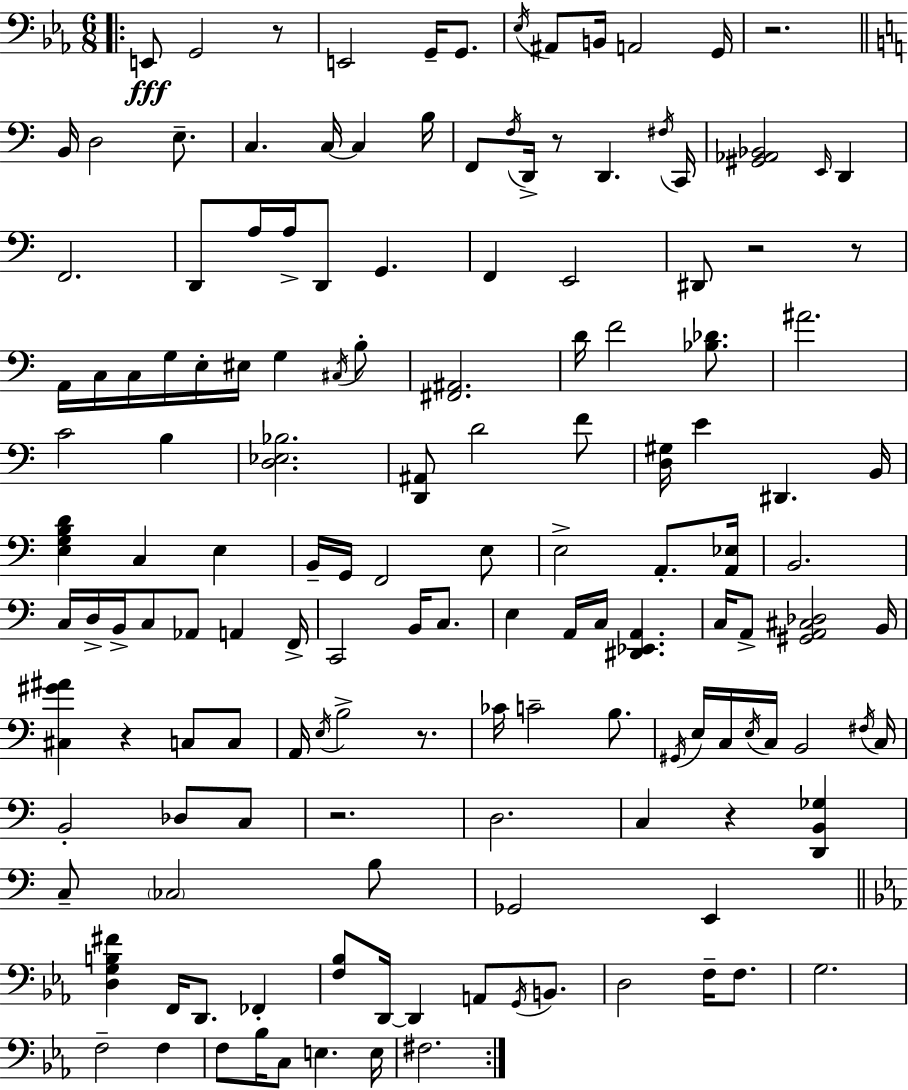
{
  \clef bass
  \numericTimeSignature
  \time 6/8
  \key ees \major
  \repeat volta 2 { \bar ".|:" e,8\fff g,2 r8 | e,2 g,16-- g,8. | \acciaccatura { ees16 } ais,8 b,16 a,2 g,16 | r2. | \break \bar "||" \break \key c \major b,16 d2 e8.-- | c4. c16~ c4 b16 | f,8 \acciaccatura { f16 } d,16-> r8 d,4. \acciaccatura { fis16 } c,16 | <gis, aes, bes,>2 \grace { e,16 } d,4 | \break f,2. | d,8 a16 a16-> d,8 g,4. | f,4 e,2 | dis,8 r2 r8 | \break a,16 c16 c16 g16 e16-. eis16 g4 \acciaccatura { cis16 } b8-. | <fis, ais,>2. | d'16 f'2 <bes des'>8. | ais'2. | \break c'2 b4 | <d ees bes>2. | <d, ais,>8 d'2 f'8 | <d gis>16 e'4 dis,4. b,16 | \break <e g b d'>4 c4 e4 | b,16-- g,16 f,2 e8 | e2-> a,8.-. <a, ees>16 | b,2. | \break c16 d16-> b,16-> c8 aes,8 a,4 f,16-> | c,2 b,16 c8. | e4 a,16 c16 <dis, ees, a,>4. | c16 a,8-> <gis, a, cis des>2 b,16 | \break <cis gis' ais'>4 r4 c8 c8 | a,16 \acciaccatura { e16 } b2-> r8. | ces'16 c'2-- b8. | \acciaccatura { gis,16 } e16 c16 \acciaccatura { e16 } c16 b,2 \acciaccatura { fis16 } c16 | \break b,2-. des8 c8 | r2. | d2. | c4 r4 <d, b, ges>4 | \break c8-- \parenthesize ces2 b8 | ges,2 e,4 | \bar "||" \break \key ees \major <d g b fis'>4 f,16 d,8. fes,4-. | <f bes>8 d,16~ d,4 a,8 \acciaccatura { g,16 } b,8. | d2 f16-- f8. | g2. | \break f2-- f4 | f8 bes16 c8 e4. e16 | fis2. | }
}